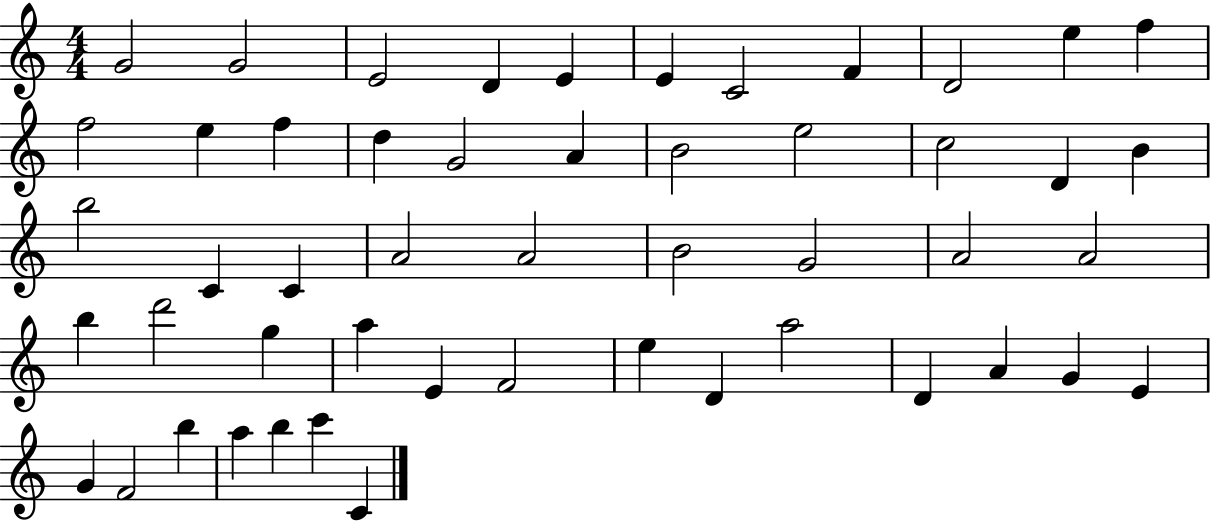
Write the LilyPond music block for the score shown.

{
  \clef treble
  \numericTimeSignature
  \time 4/4
  \key c \major
  g'2 g'2 | e'2 d'4 e'4 | e'4 c'2 f'4 | d'2 e''4 f''4 | \break f''2 e''4 f''4 | d''4 g'2 a'4 | b'2 e''2 | c''2 d'4 b'4 | \break b''2 c'4 c'4 | a'2 a'2 | b'2 g'2 | a'2 a'2 | \break b''4 d'''2 g''4 | a''4 e'4 f'2 | e''4 d'4 a''2 | d'4 a'4 g'4 e'4 | \break g'4 f'2 b''4 | a''4 b''4 c'''4 c'4 | \bar "|."
}